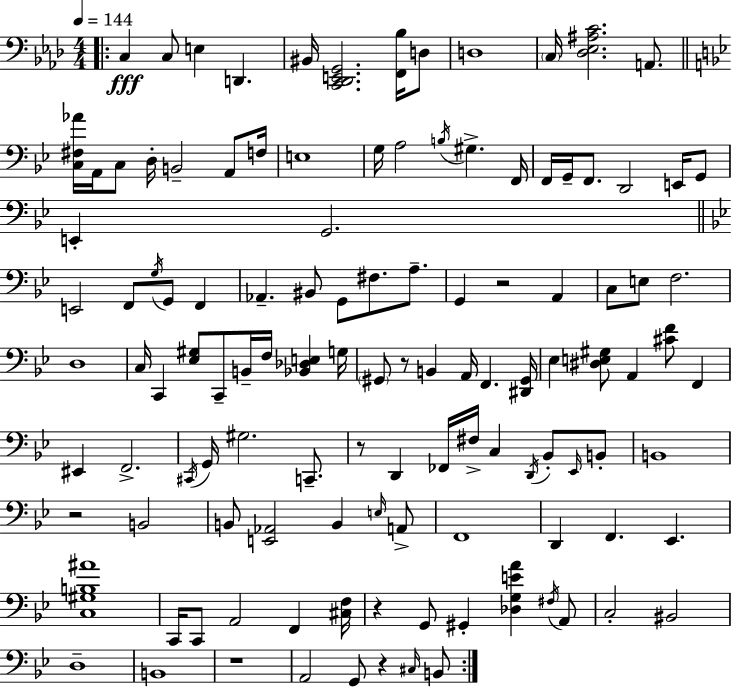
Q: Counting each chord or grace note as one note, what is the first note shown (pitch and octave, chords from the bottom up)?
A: C3